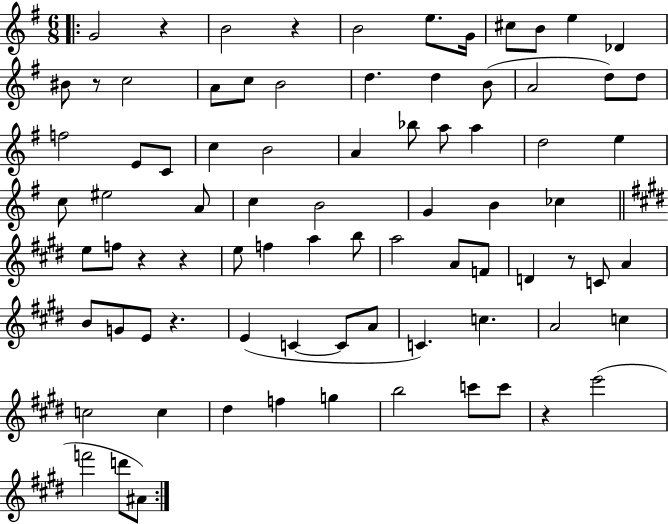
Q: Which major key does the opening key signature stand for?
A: G major